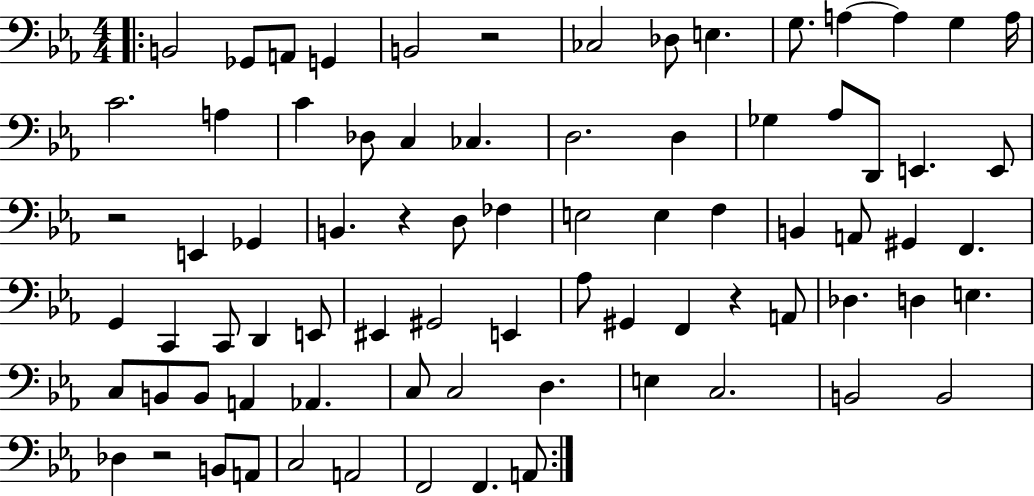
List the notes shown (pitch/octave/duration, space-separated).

B2/h Gb2/e A2/e G2/q B2/h R/h Cb3/h Db3/e E3/q. G3/e. A3/q A3/q G3/q A3/s C4/h. A3/q C4/q Db3/e C3/q Cb3/q. D3/h. D3/q Gb3/q Ab3/e D2/e E2/q. E2/e R/h E2/q Gb2/q B2/q. R/q D3/e Fb3/q E3/h E3/q F3/q B2/q A2/e G#2/q F2/q. G2/q C2/q C2/e D2/q E2/e E#2/q G#2/h E2/q Ab3/e G#2/q F2/q R/q A2/e Db3/q. D3/q E3/q. C3/e B2/e B2/e A2/q Ab2/q. C3/e C3/h D3/q. E3/q C3/h. B2/h B2/h Db3/q R/h B2/e A2/e C3/h A2/h F2/h F2/q. A2/e